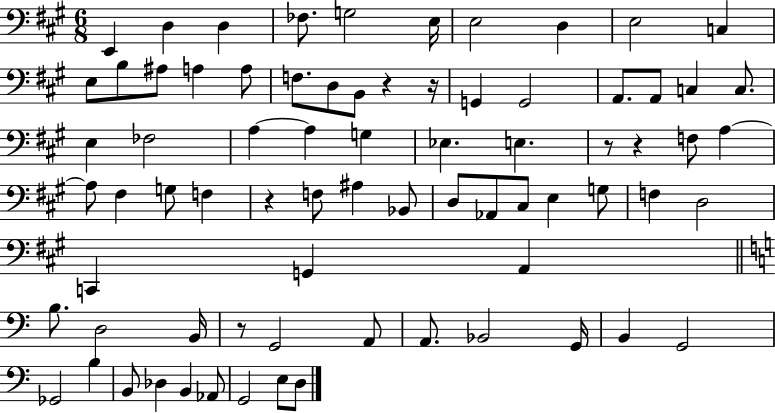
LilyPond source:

{
  \clef bass
  \numericTimeSignature
  \time 6/8
  \key a \major
  e,4 d4 d4 | fes8. g2 e16 | e2 d4 | e2 c4 | \break e8 b8 ais8 a4 a8 | f8. d8 b,8 r4 r16 | g,4 g,2 | a,8. a,8 c4 c8. | \break e4 fes2 | a4~ a4 g4 | ees4. e4. | r8 r4 f8 a4~ | \break a8 fis4 g8 f4 | r4 f8 ais4 bes,8 | d8 aes,8 cis8 e4 g8 | f4 d2 | \break c,4 g,4 a,4 | \bar "||" \break \key a \minor b8. d2 b,16 | r8 g,2 a,8 | a,8. bes,2 g,16 | b,4 g,2 | \break ges,2 b4 | b,8 des4 b,4 aes,8 | g,2 e8 d8 | \bar "|."
}